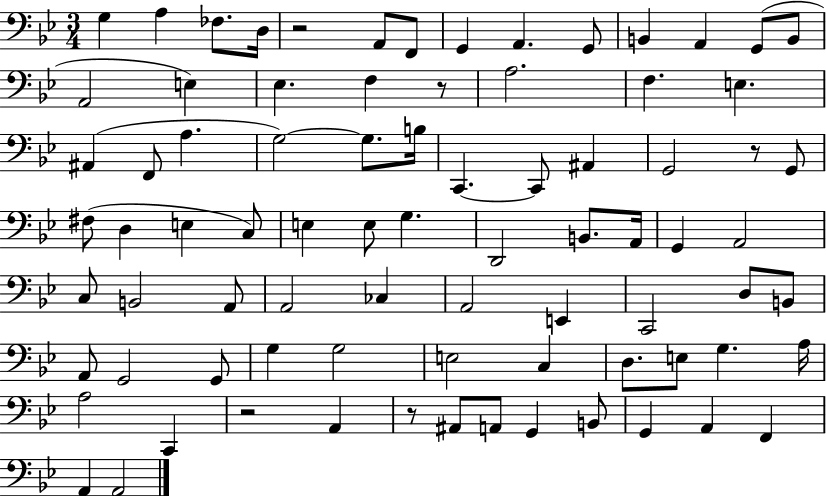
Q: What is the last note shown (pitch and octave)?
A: A2